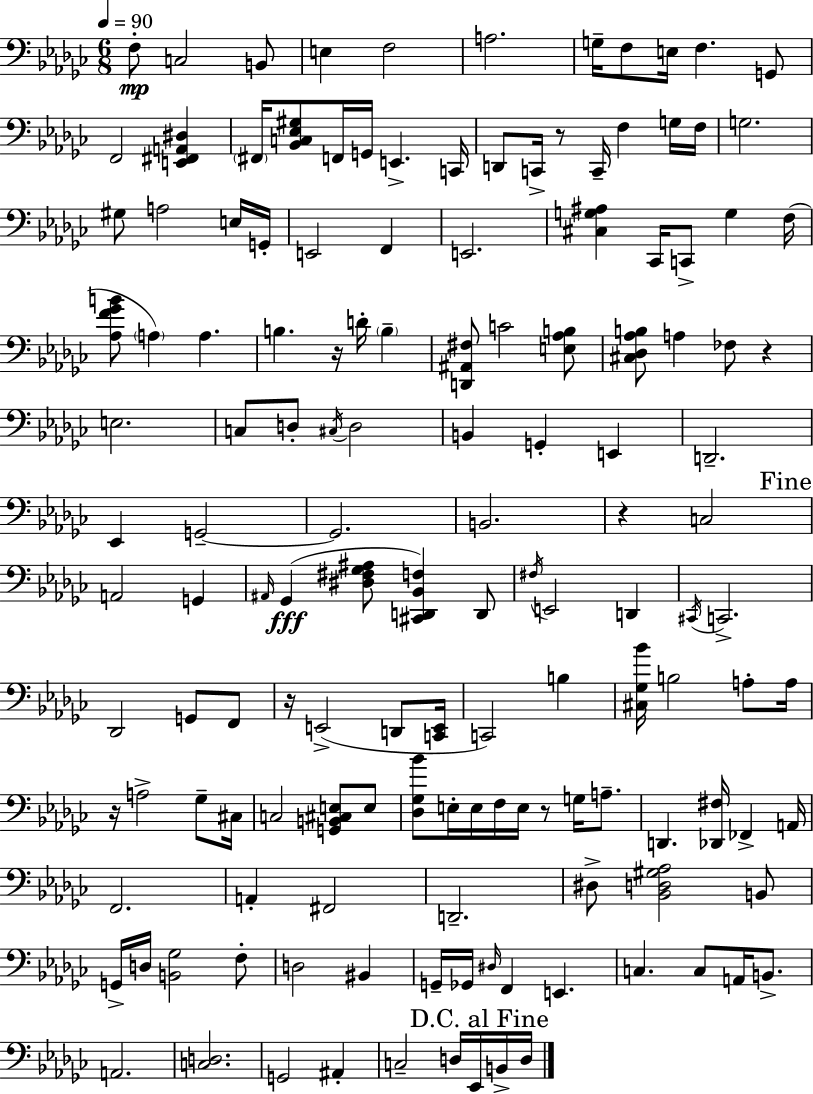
X:1
T:
M:6/8
L:1/8
Q:1/4=90
K:Ebm clef=bass
!mp!.F, =C,4 =B,, | =E,2 F,4 | =A,6 | !tenuto!=G,/2 F, =E,/2 F,3 =G,, |
F,,4 [=E,,^F,,=A,,^D,]2 | ^F,,/2 [B,,=C,E,^G,] =F,,/2 =G,,/2 !accent!=E,,3 =C,,/2 | =D,, !accent!=C,,/2 z !tenuto!=C,,/2 F,2 =G,/2 F,/2 | =G,6 |
^G, =A,4 =E,/2 .=G,,/2 | =E,,4 F,,2 | =E,,6 | [^C,=G,^A,]2 _C,,/2 !accent!=C,, =G,2 (F,/2 |
[A,FG=B] =A,2) =A,3 | =B,3 z/2 .=D/2 !tenuto!=B,2 | [=D,,^A,,^F,] =C4 [=E,_A,=B,] | [^C,D,A,=B,] =A,2 _F, z2 |
=E,6 | =C, .=D, {/^C,/2} =D,4 | =B,,2 .=G,,2 =E,,2 | !tenuto!=D,,6 |
E,,2 !tenuto!=G,,4- | =G,,6 | =B,,6 | z2 =C,4 "^Fine"|
=A,,4 =G,,2 | {^A,,/2} (!fff!G,,2 [^D,^F,G,^A,] [^C,,=D,,B,,=F,]2) =D,, | {/^F,/2} =E,,4 =D,,2 | {/^C,,/2} !accent!=C,,6 |
D,,4 =G,, F,, | z/2 (!accent!=E,,4 =D,, [=C,,=E,,]/2 | =C,,4) =B,2 | [^C,G,B]/2 =B,4 .=A, =A,/2 |
z/2 !accent!=A,4 !tenuto!G, ^C,/2 | =C,4 [=G,,=B,,^C,=E,] =E, | [D,G,B] .=E,/2 =E,/2 F,/2 =E,/2 z =G,/2 !tenuto!=A,3/2 | =D,,3 [_D,,^F,]/2 !accent!_F,,2 =A,,/2 |
F,,6 | .=A,,2 ^F,,4 | !tenuto!=D,,6 | !accent!^D, [B,,=D,^G,A,]4 =B,, |
!accent!=G,,/2 =D,/2 [=B,,_G,]4 .F, | =D,4 ^B,,2 | !tenuto!=G,,/2 _G,,/2 {^D,/2} F,,2 =E,,3 | =C,3 =C, =A,,/2 !accent!=B,,3/2 |
=A,,6 | [=C,=D,]6 | =G,,4 .^A,,2 | !tenuto!=C,4 =D,/2 E,,/2 !accent!=B,,/2 =D,/2 "^D.C. al Fine"|]